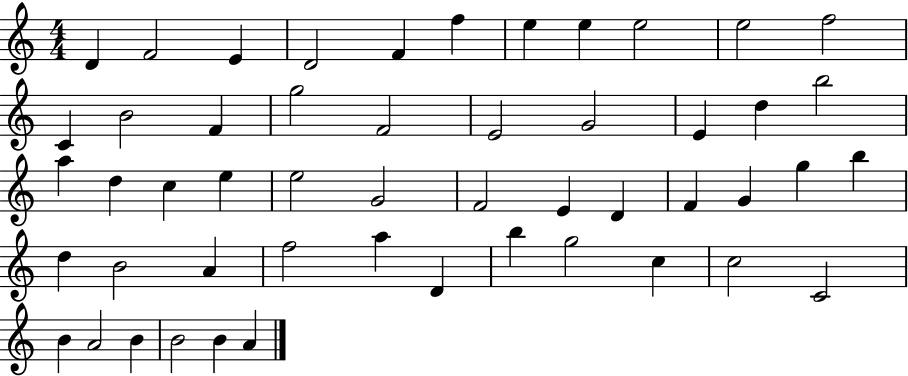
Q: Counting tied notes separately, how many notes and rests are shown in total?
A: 51